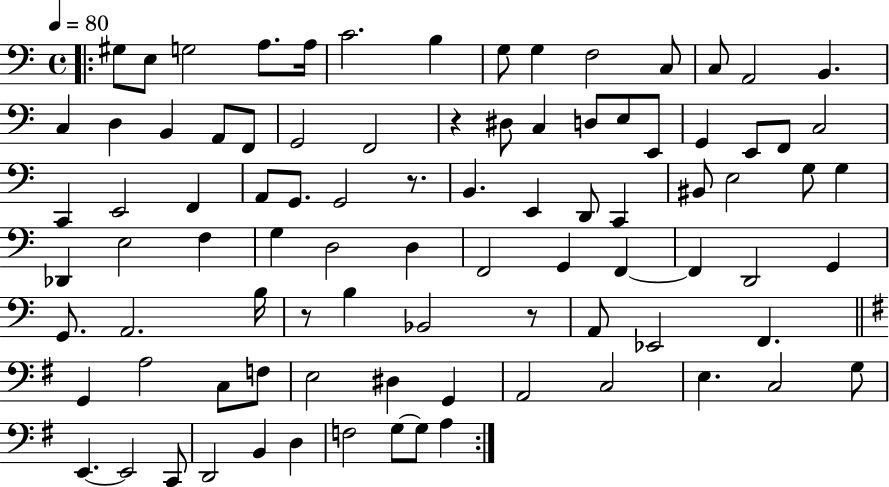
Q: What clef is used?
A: bass